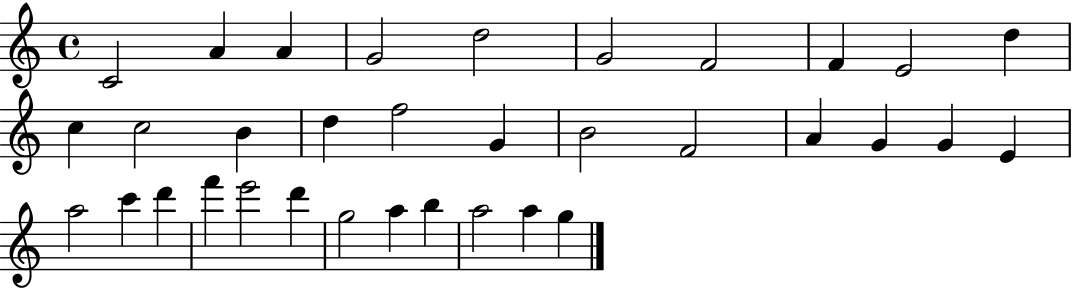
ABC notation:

X:1
T:
M:C
L:1/8
K:C
C4 A2 A2 | G4 d4 | G4 F4 | F2 E4 d2 |
c2 c4 B2 | d2 f4 G2 | B4 F4 | A2 G2 G2 E2 |
a4 c'2 d'2 | f'2 e'4 d'2 | g4 a2 b2 | a4 a2 g2 |]